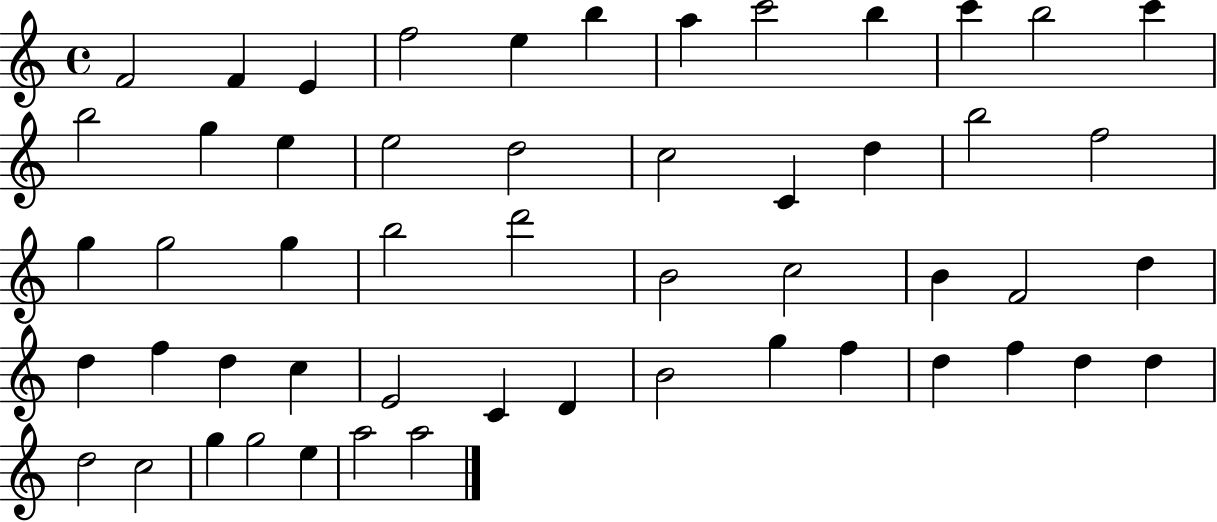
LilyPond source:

{
  \clef treble
  \time 4/4
  \defaultTimeSignature
  \key c \major
  f'2 f'4 e'4 | f''2 e''4 b''4 | a''4 c'''2 b''4 | c'''4 b''2 c'''4 | \break b''2 g''4 e''4 | e''2 d''2 | c''2 c'4 d''4 | b''2 f''2 | \break g''4 g''2 g''4 | b''2 d'''2 | b'2 c''2 | b'4 f'2 d''4 | \break d''4 f''4 d''4 c''4 | e'2 c'4 d'4 | b'2 g''4 f''4 | d''4 f''4 d''4 d''4 | \break d''2 c''2 | g''4 g''2 e''4 | a''2 a''2 | \bar "|."
}